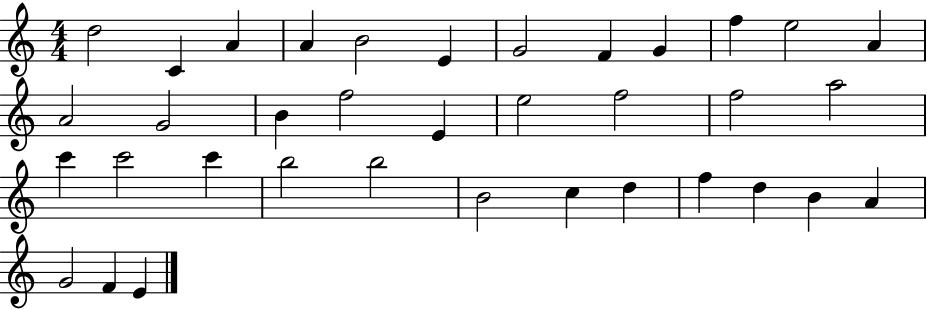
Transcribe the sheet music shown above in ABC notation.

X:1
T:
M:4/4
L:1/8
K:C
d4 C2 A2 | A2 B4 E2 | G4 F2 G2 | f2 e4 A2 |
A4 G4 | B2 f4 E2 | e4 f4 | f4 a4 |
c'2 c'4 c'2 | b4 b4 | B4 c2 d2 | f2 d2 B2 A2 |
G4 F2 E2 |]